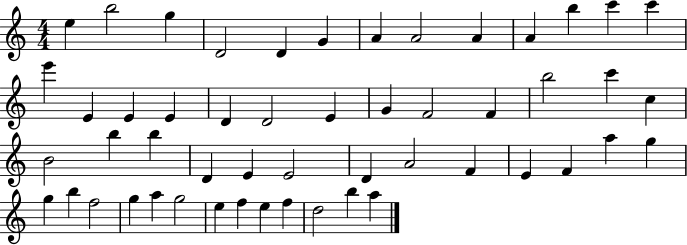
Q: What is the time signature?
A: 4/4